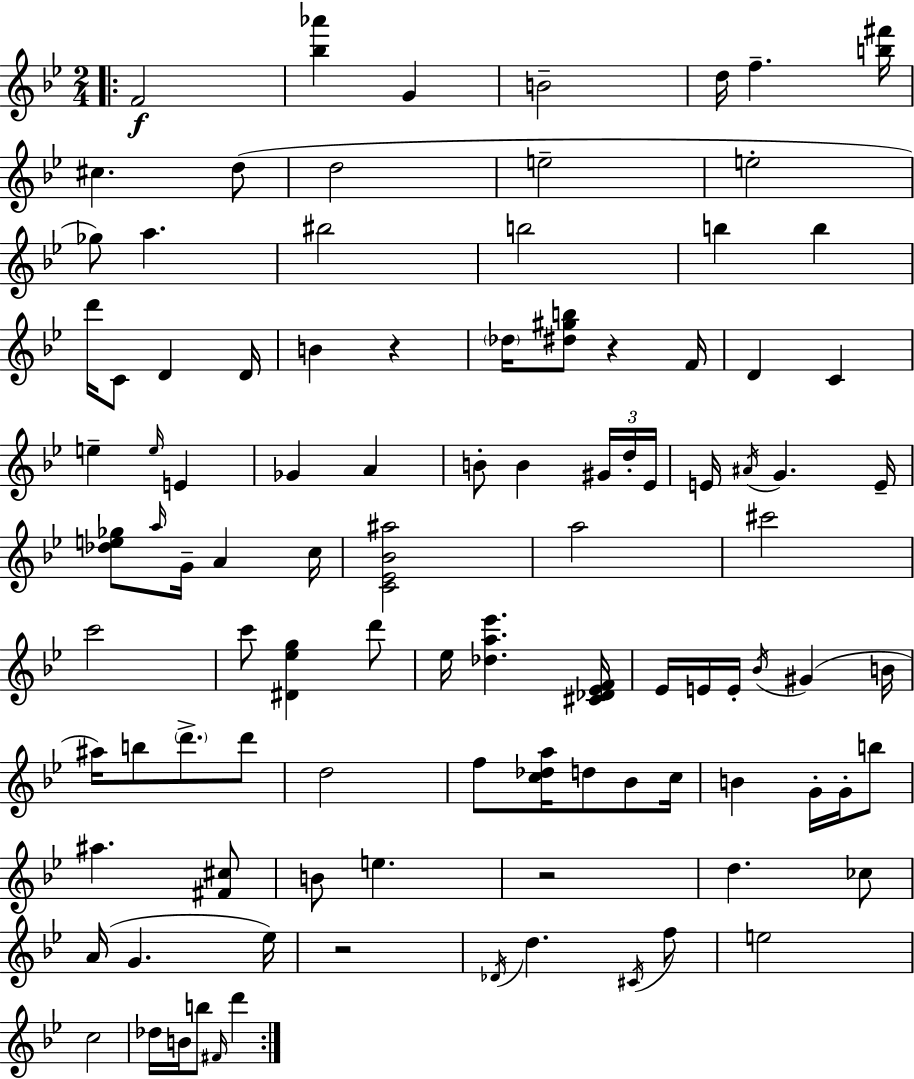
F4/h [Bb5,Ab6]/q G4/q B4/h D5/s F5/q. [B5,F#6]/s C#5/q. D5/e D5/h E5/h E5/h Gb5/e A5/q. B#5/h B5/h B5/q B5/q D6/s C4/e D4/q D4/s B4/q R/q Db5/s [D#5,G#5,B5]/e R/q F4/s D4/q C4/q E5/q {E5/s} E4/q Gb4/q A4/q B4/e B4/q 3(G#4/s D5/s Eb4/s) E4/s {A#4/s} G4/q. E4/s [Db5,E5,Gb5]/e {A5/s} G4/s A4/q C5/s [C4,Eb4,Bb4,A#5]/h A5/h C#6/h C6/h C6/e [D#4,Eb5,G5]/q D6/e Eb5/s [Db5,A5,Eb6]/q. [C#4,Db4,Eb4,F4]/s Eb4/s E4/s E4/s {Bb4/s} G#4/q B4/s A#5/s B5/e D6/e. D6/e D5/h F5/e [C5,Db5,A5]/s D5/e Bb4/e C5/s B4/q G4/s G4/s B5/e A#5/q. [F#4,C#5]/e B4/e E5/q. R/h D5/q. Cb5/e A4/s G4/q. Eb5/s R/h {Db4/s} D5/q. {C#4/s} F5/e E5/h C5/h Db5/s B4/s B5/e {F#4/s} D6/q